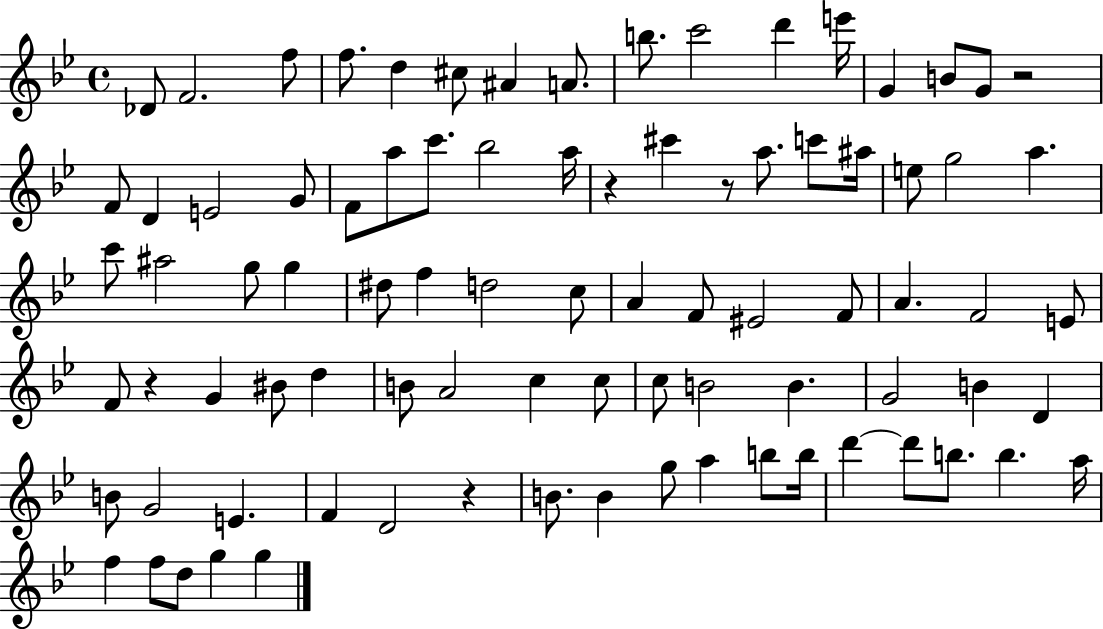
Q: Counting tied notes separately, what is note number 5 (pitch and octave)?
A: D5